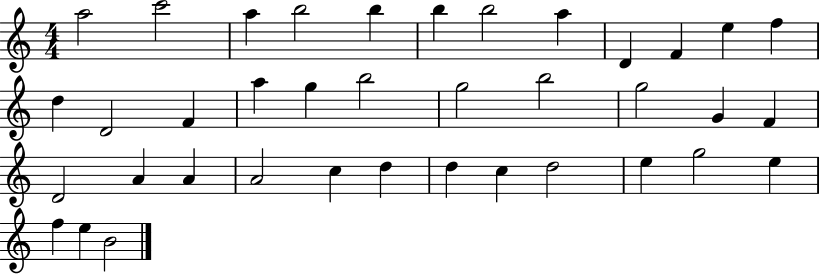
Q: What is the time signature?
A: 4/4